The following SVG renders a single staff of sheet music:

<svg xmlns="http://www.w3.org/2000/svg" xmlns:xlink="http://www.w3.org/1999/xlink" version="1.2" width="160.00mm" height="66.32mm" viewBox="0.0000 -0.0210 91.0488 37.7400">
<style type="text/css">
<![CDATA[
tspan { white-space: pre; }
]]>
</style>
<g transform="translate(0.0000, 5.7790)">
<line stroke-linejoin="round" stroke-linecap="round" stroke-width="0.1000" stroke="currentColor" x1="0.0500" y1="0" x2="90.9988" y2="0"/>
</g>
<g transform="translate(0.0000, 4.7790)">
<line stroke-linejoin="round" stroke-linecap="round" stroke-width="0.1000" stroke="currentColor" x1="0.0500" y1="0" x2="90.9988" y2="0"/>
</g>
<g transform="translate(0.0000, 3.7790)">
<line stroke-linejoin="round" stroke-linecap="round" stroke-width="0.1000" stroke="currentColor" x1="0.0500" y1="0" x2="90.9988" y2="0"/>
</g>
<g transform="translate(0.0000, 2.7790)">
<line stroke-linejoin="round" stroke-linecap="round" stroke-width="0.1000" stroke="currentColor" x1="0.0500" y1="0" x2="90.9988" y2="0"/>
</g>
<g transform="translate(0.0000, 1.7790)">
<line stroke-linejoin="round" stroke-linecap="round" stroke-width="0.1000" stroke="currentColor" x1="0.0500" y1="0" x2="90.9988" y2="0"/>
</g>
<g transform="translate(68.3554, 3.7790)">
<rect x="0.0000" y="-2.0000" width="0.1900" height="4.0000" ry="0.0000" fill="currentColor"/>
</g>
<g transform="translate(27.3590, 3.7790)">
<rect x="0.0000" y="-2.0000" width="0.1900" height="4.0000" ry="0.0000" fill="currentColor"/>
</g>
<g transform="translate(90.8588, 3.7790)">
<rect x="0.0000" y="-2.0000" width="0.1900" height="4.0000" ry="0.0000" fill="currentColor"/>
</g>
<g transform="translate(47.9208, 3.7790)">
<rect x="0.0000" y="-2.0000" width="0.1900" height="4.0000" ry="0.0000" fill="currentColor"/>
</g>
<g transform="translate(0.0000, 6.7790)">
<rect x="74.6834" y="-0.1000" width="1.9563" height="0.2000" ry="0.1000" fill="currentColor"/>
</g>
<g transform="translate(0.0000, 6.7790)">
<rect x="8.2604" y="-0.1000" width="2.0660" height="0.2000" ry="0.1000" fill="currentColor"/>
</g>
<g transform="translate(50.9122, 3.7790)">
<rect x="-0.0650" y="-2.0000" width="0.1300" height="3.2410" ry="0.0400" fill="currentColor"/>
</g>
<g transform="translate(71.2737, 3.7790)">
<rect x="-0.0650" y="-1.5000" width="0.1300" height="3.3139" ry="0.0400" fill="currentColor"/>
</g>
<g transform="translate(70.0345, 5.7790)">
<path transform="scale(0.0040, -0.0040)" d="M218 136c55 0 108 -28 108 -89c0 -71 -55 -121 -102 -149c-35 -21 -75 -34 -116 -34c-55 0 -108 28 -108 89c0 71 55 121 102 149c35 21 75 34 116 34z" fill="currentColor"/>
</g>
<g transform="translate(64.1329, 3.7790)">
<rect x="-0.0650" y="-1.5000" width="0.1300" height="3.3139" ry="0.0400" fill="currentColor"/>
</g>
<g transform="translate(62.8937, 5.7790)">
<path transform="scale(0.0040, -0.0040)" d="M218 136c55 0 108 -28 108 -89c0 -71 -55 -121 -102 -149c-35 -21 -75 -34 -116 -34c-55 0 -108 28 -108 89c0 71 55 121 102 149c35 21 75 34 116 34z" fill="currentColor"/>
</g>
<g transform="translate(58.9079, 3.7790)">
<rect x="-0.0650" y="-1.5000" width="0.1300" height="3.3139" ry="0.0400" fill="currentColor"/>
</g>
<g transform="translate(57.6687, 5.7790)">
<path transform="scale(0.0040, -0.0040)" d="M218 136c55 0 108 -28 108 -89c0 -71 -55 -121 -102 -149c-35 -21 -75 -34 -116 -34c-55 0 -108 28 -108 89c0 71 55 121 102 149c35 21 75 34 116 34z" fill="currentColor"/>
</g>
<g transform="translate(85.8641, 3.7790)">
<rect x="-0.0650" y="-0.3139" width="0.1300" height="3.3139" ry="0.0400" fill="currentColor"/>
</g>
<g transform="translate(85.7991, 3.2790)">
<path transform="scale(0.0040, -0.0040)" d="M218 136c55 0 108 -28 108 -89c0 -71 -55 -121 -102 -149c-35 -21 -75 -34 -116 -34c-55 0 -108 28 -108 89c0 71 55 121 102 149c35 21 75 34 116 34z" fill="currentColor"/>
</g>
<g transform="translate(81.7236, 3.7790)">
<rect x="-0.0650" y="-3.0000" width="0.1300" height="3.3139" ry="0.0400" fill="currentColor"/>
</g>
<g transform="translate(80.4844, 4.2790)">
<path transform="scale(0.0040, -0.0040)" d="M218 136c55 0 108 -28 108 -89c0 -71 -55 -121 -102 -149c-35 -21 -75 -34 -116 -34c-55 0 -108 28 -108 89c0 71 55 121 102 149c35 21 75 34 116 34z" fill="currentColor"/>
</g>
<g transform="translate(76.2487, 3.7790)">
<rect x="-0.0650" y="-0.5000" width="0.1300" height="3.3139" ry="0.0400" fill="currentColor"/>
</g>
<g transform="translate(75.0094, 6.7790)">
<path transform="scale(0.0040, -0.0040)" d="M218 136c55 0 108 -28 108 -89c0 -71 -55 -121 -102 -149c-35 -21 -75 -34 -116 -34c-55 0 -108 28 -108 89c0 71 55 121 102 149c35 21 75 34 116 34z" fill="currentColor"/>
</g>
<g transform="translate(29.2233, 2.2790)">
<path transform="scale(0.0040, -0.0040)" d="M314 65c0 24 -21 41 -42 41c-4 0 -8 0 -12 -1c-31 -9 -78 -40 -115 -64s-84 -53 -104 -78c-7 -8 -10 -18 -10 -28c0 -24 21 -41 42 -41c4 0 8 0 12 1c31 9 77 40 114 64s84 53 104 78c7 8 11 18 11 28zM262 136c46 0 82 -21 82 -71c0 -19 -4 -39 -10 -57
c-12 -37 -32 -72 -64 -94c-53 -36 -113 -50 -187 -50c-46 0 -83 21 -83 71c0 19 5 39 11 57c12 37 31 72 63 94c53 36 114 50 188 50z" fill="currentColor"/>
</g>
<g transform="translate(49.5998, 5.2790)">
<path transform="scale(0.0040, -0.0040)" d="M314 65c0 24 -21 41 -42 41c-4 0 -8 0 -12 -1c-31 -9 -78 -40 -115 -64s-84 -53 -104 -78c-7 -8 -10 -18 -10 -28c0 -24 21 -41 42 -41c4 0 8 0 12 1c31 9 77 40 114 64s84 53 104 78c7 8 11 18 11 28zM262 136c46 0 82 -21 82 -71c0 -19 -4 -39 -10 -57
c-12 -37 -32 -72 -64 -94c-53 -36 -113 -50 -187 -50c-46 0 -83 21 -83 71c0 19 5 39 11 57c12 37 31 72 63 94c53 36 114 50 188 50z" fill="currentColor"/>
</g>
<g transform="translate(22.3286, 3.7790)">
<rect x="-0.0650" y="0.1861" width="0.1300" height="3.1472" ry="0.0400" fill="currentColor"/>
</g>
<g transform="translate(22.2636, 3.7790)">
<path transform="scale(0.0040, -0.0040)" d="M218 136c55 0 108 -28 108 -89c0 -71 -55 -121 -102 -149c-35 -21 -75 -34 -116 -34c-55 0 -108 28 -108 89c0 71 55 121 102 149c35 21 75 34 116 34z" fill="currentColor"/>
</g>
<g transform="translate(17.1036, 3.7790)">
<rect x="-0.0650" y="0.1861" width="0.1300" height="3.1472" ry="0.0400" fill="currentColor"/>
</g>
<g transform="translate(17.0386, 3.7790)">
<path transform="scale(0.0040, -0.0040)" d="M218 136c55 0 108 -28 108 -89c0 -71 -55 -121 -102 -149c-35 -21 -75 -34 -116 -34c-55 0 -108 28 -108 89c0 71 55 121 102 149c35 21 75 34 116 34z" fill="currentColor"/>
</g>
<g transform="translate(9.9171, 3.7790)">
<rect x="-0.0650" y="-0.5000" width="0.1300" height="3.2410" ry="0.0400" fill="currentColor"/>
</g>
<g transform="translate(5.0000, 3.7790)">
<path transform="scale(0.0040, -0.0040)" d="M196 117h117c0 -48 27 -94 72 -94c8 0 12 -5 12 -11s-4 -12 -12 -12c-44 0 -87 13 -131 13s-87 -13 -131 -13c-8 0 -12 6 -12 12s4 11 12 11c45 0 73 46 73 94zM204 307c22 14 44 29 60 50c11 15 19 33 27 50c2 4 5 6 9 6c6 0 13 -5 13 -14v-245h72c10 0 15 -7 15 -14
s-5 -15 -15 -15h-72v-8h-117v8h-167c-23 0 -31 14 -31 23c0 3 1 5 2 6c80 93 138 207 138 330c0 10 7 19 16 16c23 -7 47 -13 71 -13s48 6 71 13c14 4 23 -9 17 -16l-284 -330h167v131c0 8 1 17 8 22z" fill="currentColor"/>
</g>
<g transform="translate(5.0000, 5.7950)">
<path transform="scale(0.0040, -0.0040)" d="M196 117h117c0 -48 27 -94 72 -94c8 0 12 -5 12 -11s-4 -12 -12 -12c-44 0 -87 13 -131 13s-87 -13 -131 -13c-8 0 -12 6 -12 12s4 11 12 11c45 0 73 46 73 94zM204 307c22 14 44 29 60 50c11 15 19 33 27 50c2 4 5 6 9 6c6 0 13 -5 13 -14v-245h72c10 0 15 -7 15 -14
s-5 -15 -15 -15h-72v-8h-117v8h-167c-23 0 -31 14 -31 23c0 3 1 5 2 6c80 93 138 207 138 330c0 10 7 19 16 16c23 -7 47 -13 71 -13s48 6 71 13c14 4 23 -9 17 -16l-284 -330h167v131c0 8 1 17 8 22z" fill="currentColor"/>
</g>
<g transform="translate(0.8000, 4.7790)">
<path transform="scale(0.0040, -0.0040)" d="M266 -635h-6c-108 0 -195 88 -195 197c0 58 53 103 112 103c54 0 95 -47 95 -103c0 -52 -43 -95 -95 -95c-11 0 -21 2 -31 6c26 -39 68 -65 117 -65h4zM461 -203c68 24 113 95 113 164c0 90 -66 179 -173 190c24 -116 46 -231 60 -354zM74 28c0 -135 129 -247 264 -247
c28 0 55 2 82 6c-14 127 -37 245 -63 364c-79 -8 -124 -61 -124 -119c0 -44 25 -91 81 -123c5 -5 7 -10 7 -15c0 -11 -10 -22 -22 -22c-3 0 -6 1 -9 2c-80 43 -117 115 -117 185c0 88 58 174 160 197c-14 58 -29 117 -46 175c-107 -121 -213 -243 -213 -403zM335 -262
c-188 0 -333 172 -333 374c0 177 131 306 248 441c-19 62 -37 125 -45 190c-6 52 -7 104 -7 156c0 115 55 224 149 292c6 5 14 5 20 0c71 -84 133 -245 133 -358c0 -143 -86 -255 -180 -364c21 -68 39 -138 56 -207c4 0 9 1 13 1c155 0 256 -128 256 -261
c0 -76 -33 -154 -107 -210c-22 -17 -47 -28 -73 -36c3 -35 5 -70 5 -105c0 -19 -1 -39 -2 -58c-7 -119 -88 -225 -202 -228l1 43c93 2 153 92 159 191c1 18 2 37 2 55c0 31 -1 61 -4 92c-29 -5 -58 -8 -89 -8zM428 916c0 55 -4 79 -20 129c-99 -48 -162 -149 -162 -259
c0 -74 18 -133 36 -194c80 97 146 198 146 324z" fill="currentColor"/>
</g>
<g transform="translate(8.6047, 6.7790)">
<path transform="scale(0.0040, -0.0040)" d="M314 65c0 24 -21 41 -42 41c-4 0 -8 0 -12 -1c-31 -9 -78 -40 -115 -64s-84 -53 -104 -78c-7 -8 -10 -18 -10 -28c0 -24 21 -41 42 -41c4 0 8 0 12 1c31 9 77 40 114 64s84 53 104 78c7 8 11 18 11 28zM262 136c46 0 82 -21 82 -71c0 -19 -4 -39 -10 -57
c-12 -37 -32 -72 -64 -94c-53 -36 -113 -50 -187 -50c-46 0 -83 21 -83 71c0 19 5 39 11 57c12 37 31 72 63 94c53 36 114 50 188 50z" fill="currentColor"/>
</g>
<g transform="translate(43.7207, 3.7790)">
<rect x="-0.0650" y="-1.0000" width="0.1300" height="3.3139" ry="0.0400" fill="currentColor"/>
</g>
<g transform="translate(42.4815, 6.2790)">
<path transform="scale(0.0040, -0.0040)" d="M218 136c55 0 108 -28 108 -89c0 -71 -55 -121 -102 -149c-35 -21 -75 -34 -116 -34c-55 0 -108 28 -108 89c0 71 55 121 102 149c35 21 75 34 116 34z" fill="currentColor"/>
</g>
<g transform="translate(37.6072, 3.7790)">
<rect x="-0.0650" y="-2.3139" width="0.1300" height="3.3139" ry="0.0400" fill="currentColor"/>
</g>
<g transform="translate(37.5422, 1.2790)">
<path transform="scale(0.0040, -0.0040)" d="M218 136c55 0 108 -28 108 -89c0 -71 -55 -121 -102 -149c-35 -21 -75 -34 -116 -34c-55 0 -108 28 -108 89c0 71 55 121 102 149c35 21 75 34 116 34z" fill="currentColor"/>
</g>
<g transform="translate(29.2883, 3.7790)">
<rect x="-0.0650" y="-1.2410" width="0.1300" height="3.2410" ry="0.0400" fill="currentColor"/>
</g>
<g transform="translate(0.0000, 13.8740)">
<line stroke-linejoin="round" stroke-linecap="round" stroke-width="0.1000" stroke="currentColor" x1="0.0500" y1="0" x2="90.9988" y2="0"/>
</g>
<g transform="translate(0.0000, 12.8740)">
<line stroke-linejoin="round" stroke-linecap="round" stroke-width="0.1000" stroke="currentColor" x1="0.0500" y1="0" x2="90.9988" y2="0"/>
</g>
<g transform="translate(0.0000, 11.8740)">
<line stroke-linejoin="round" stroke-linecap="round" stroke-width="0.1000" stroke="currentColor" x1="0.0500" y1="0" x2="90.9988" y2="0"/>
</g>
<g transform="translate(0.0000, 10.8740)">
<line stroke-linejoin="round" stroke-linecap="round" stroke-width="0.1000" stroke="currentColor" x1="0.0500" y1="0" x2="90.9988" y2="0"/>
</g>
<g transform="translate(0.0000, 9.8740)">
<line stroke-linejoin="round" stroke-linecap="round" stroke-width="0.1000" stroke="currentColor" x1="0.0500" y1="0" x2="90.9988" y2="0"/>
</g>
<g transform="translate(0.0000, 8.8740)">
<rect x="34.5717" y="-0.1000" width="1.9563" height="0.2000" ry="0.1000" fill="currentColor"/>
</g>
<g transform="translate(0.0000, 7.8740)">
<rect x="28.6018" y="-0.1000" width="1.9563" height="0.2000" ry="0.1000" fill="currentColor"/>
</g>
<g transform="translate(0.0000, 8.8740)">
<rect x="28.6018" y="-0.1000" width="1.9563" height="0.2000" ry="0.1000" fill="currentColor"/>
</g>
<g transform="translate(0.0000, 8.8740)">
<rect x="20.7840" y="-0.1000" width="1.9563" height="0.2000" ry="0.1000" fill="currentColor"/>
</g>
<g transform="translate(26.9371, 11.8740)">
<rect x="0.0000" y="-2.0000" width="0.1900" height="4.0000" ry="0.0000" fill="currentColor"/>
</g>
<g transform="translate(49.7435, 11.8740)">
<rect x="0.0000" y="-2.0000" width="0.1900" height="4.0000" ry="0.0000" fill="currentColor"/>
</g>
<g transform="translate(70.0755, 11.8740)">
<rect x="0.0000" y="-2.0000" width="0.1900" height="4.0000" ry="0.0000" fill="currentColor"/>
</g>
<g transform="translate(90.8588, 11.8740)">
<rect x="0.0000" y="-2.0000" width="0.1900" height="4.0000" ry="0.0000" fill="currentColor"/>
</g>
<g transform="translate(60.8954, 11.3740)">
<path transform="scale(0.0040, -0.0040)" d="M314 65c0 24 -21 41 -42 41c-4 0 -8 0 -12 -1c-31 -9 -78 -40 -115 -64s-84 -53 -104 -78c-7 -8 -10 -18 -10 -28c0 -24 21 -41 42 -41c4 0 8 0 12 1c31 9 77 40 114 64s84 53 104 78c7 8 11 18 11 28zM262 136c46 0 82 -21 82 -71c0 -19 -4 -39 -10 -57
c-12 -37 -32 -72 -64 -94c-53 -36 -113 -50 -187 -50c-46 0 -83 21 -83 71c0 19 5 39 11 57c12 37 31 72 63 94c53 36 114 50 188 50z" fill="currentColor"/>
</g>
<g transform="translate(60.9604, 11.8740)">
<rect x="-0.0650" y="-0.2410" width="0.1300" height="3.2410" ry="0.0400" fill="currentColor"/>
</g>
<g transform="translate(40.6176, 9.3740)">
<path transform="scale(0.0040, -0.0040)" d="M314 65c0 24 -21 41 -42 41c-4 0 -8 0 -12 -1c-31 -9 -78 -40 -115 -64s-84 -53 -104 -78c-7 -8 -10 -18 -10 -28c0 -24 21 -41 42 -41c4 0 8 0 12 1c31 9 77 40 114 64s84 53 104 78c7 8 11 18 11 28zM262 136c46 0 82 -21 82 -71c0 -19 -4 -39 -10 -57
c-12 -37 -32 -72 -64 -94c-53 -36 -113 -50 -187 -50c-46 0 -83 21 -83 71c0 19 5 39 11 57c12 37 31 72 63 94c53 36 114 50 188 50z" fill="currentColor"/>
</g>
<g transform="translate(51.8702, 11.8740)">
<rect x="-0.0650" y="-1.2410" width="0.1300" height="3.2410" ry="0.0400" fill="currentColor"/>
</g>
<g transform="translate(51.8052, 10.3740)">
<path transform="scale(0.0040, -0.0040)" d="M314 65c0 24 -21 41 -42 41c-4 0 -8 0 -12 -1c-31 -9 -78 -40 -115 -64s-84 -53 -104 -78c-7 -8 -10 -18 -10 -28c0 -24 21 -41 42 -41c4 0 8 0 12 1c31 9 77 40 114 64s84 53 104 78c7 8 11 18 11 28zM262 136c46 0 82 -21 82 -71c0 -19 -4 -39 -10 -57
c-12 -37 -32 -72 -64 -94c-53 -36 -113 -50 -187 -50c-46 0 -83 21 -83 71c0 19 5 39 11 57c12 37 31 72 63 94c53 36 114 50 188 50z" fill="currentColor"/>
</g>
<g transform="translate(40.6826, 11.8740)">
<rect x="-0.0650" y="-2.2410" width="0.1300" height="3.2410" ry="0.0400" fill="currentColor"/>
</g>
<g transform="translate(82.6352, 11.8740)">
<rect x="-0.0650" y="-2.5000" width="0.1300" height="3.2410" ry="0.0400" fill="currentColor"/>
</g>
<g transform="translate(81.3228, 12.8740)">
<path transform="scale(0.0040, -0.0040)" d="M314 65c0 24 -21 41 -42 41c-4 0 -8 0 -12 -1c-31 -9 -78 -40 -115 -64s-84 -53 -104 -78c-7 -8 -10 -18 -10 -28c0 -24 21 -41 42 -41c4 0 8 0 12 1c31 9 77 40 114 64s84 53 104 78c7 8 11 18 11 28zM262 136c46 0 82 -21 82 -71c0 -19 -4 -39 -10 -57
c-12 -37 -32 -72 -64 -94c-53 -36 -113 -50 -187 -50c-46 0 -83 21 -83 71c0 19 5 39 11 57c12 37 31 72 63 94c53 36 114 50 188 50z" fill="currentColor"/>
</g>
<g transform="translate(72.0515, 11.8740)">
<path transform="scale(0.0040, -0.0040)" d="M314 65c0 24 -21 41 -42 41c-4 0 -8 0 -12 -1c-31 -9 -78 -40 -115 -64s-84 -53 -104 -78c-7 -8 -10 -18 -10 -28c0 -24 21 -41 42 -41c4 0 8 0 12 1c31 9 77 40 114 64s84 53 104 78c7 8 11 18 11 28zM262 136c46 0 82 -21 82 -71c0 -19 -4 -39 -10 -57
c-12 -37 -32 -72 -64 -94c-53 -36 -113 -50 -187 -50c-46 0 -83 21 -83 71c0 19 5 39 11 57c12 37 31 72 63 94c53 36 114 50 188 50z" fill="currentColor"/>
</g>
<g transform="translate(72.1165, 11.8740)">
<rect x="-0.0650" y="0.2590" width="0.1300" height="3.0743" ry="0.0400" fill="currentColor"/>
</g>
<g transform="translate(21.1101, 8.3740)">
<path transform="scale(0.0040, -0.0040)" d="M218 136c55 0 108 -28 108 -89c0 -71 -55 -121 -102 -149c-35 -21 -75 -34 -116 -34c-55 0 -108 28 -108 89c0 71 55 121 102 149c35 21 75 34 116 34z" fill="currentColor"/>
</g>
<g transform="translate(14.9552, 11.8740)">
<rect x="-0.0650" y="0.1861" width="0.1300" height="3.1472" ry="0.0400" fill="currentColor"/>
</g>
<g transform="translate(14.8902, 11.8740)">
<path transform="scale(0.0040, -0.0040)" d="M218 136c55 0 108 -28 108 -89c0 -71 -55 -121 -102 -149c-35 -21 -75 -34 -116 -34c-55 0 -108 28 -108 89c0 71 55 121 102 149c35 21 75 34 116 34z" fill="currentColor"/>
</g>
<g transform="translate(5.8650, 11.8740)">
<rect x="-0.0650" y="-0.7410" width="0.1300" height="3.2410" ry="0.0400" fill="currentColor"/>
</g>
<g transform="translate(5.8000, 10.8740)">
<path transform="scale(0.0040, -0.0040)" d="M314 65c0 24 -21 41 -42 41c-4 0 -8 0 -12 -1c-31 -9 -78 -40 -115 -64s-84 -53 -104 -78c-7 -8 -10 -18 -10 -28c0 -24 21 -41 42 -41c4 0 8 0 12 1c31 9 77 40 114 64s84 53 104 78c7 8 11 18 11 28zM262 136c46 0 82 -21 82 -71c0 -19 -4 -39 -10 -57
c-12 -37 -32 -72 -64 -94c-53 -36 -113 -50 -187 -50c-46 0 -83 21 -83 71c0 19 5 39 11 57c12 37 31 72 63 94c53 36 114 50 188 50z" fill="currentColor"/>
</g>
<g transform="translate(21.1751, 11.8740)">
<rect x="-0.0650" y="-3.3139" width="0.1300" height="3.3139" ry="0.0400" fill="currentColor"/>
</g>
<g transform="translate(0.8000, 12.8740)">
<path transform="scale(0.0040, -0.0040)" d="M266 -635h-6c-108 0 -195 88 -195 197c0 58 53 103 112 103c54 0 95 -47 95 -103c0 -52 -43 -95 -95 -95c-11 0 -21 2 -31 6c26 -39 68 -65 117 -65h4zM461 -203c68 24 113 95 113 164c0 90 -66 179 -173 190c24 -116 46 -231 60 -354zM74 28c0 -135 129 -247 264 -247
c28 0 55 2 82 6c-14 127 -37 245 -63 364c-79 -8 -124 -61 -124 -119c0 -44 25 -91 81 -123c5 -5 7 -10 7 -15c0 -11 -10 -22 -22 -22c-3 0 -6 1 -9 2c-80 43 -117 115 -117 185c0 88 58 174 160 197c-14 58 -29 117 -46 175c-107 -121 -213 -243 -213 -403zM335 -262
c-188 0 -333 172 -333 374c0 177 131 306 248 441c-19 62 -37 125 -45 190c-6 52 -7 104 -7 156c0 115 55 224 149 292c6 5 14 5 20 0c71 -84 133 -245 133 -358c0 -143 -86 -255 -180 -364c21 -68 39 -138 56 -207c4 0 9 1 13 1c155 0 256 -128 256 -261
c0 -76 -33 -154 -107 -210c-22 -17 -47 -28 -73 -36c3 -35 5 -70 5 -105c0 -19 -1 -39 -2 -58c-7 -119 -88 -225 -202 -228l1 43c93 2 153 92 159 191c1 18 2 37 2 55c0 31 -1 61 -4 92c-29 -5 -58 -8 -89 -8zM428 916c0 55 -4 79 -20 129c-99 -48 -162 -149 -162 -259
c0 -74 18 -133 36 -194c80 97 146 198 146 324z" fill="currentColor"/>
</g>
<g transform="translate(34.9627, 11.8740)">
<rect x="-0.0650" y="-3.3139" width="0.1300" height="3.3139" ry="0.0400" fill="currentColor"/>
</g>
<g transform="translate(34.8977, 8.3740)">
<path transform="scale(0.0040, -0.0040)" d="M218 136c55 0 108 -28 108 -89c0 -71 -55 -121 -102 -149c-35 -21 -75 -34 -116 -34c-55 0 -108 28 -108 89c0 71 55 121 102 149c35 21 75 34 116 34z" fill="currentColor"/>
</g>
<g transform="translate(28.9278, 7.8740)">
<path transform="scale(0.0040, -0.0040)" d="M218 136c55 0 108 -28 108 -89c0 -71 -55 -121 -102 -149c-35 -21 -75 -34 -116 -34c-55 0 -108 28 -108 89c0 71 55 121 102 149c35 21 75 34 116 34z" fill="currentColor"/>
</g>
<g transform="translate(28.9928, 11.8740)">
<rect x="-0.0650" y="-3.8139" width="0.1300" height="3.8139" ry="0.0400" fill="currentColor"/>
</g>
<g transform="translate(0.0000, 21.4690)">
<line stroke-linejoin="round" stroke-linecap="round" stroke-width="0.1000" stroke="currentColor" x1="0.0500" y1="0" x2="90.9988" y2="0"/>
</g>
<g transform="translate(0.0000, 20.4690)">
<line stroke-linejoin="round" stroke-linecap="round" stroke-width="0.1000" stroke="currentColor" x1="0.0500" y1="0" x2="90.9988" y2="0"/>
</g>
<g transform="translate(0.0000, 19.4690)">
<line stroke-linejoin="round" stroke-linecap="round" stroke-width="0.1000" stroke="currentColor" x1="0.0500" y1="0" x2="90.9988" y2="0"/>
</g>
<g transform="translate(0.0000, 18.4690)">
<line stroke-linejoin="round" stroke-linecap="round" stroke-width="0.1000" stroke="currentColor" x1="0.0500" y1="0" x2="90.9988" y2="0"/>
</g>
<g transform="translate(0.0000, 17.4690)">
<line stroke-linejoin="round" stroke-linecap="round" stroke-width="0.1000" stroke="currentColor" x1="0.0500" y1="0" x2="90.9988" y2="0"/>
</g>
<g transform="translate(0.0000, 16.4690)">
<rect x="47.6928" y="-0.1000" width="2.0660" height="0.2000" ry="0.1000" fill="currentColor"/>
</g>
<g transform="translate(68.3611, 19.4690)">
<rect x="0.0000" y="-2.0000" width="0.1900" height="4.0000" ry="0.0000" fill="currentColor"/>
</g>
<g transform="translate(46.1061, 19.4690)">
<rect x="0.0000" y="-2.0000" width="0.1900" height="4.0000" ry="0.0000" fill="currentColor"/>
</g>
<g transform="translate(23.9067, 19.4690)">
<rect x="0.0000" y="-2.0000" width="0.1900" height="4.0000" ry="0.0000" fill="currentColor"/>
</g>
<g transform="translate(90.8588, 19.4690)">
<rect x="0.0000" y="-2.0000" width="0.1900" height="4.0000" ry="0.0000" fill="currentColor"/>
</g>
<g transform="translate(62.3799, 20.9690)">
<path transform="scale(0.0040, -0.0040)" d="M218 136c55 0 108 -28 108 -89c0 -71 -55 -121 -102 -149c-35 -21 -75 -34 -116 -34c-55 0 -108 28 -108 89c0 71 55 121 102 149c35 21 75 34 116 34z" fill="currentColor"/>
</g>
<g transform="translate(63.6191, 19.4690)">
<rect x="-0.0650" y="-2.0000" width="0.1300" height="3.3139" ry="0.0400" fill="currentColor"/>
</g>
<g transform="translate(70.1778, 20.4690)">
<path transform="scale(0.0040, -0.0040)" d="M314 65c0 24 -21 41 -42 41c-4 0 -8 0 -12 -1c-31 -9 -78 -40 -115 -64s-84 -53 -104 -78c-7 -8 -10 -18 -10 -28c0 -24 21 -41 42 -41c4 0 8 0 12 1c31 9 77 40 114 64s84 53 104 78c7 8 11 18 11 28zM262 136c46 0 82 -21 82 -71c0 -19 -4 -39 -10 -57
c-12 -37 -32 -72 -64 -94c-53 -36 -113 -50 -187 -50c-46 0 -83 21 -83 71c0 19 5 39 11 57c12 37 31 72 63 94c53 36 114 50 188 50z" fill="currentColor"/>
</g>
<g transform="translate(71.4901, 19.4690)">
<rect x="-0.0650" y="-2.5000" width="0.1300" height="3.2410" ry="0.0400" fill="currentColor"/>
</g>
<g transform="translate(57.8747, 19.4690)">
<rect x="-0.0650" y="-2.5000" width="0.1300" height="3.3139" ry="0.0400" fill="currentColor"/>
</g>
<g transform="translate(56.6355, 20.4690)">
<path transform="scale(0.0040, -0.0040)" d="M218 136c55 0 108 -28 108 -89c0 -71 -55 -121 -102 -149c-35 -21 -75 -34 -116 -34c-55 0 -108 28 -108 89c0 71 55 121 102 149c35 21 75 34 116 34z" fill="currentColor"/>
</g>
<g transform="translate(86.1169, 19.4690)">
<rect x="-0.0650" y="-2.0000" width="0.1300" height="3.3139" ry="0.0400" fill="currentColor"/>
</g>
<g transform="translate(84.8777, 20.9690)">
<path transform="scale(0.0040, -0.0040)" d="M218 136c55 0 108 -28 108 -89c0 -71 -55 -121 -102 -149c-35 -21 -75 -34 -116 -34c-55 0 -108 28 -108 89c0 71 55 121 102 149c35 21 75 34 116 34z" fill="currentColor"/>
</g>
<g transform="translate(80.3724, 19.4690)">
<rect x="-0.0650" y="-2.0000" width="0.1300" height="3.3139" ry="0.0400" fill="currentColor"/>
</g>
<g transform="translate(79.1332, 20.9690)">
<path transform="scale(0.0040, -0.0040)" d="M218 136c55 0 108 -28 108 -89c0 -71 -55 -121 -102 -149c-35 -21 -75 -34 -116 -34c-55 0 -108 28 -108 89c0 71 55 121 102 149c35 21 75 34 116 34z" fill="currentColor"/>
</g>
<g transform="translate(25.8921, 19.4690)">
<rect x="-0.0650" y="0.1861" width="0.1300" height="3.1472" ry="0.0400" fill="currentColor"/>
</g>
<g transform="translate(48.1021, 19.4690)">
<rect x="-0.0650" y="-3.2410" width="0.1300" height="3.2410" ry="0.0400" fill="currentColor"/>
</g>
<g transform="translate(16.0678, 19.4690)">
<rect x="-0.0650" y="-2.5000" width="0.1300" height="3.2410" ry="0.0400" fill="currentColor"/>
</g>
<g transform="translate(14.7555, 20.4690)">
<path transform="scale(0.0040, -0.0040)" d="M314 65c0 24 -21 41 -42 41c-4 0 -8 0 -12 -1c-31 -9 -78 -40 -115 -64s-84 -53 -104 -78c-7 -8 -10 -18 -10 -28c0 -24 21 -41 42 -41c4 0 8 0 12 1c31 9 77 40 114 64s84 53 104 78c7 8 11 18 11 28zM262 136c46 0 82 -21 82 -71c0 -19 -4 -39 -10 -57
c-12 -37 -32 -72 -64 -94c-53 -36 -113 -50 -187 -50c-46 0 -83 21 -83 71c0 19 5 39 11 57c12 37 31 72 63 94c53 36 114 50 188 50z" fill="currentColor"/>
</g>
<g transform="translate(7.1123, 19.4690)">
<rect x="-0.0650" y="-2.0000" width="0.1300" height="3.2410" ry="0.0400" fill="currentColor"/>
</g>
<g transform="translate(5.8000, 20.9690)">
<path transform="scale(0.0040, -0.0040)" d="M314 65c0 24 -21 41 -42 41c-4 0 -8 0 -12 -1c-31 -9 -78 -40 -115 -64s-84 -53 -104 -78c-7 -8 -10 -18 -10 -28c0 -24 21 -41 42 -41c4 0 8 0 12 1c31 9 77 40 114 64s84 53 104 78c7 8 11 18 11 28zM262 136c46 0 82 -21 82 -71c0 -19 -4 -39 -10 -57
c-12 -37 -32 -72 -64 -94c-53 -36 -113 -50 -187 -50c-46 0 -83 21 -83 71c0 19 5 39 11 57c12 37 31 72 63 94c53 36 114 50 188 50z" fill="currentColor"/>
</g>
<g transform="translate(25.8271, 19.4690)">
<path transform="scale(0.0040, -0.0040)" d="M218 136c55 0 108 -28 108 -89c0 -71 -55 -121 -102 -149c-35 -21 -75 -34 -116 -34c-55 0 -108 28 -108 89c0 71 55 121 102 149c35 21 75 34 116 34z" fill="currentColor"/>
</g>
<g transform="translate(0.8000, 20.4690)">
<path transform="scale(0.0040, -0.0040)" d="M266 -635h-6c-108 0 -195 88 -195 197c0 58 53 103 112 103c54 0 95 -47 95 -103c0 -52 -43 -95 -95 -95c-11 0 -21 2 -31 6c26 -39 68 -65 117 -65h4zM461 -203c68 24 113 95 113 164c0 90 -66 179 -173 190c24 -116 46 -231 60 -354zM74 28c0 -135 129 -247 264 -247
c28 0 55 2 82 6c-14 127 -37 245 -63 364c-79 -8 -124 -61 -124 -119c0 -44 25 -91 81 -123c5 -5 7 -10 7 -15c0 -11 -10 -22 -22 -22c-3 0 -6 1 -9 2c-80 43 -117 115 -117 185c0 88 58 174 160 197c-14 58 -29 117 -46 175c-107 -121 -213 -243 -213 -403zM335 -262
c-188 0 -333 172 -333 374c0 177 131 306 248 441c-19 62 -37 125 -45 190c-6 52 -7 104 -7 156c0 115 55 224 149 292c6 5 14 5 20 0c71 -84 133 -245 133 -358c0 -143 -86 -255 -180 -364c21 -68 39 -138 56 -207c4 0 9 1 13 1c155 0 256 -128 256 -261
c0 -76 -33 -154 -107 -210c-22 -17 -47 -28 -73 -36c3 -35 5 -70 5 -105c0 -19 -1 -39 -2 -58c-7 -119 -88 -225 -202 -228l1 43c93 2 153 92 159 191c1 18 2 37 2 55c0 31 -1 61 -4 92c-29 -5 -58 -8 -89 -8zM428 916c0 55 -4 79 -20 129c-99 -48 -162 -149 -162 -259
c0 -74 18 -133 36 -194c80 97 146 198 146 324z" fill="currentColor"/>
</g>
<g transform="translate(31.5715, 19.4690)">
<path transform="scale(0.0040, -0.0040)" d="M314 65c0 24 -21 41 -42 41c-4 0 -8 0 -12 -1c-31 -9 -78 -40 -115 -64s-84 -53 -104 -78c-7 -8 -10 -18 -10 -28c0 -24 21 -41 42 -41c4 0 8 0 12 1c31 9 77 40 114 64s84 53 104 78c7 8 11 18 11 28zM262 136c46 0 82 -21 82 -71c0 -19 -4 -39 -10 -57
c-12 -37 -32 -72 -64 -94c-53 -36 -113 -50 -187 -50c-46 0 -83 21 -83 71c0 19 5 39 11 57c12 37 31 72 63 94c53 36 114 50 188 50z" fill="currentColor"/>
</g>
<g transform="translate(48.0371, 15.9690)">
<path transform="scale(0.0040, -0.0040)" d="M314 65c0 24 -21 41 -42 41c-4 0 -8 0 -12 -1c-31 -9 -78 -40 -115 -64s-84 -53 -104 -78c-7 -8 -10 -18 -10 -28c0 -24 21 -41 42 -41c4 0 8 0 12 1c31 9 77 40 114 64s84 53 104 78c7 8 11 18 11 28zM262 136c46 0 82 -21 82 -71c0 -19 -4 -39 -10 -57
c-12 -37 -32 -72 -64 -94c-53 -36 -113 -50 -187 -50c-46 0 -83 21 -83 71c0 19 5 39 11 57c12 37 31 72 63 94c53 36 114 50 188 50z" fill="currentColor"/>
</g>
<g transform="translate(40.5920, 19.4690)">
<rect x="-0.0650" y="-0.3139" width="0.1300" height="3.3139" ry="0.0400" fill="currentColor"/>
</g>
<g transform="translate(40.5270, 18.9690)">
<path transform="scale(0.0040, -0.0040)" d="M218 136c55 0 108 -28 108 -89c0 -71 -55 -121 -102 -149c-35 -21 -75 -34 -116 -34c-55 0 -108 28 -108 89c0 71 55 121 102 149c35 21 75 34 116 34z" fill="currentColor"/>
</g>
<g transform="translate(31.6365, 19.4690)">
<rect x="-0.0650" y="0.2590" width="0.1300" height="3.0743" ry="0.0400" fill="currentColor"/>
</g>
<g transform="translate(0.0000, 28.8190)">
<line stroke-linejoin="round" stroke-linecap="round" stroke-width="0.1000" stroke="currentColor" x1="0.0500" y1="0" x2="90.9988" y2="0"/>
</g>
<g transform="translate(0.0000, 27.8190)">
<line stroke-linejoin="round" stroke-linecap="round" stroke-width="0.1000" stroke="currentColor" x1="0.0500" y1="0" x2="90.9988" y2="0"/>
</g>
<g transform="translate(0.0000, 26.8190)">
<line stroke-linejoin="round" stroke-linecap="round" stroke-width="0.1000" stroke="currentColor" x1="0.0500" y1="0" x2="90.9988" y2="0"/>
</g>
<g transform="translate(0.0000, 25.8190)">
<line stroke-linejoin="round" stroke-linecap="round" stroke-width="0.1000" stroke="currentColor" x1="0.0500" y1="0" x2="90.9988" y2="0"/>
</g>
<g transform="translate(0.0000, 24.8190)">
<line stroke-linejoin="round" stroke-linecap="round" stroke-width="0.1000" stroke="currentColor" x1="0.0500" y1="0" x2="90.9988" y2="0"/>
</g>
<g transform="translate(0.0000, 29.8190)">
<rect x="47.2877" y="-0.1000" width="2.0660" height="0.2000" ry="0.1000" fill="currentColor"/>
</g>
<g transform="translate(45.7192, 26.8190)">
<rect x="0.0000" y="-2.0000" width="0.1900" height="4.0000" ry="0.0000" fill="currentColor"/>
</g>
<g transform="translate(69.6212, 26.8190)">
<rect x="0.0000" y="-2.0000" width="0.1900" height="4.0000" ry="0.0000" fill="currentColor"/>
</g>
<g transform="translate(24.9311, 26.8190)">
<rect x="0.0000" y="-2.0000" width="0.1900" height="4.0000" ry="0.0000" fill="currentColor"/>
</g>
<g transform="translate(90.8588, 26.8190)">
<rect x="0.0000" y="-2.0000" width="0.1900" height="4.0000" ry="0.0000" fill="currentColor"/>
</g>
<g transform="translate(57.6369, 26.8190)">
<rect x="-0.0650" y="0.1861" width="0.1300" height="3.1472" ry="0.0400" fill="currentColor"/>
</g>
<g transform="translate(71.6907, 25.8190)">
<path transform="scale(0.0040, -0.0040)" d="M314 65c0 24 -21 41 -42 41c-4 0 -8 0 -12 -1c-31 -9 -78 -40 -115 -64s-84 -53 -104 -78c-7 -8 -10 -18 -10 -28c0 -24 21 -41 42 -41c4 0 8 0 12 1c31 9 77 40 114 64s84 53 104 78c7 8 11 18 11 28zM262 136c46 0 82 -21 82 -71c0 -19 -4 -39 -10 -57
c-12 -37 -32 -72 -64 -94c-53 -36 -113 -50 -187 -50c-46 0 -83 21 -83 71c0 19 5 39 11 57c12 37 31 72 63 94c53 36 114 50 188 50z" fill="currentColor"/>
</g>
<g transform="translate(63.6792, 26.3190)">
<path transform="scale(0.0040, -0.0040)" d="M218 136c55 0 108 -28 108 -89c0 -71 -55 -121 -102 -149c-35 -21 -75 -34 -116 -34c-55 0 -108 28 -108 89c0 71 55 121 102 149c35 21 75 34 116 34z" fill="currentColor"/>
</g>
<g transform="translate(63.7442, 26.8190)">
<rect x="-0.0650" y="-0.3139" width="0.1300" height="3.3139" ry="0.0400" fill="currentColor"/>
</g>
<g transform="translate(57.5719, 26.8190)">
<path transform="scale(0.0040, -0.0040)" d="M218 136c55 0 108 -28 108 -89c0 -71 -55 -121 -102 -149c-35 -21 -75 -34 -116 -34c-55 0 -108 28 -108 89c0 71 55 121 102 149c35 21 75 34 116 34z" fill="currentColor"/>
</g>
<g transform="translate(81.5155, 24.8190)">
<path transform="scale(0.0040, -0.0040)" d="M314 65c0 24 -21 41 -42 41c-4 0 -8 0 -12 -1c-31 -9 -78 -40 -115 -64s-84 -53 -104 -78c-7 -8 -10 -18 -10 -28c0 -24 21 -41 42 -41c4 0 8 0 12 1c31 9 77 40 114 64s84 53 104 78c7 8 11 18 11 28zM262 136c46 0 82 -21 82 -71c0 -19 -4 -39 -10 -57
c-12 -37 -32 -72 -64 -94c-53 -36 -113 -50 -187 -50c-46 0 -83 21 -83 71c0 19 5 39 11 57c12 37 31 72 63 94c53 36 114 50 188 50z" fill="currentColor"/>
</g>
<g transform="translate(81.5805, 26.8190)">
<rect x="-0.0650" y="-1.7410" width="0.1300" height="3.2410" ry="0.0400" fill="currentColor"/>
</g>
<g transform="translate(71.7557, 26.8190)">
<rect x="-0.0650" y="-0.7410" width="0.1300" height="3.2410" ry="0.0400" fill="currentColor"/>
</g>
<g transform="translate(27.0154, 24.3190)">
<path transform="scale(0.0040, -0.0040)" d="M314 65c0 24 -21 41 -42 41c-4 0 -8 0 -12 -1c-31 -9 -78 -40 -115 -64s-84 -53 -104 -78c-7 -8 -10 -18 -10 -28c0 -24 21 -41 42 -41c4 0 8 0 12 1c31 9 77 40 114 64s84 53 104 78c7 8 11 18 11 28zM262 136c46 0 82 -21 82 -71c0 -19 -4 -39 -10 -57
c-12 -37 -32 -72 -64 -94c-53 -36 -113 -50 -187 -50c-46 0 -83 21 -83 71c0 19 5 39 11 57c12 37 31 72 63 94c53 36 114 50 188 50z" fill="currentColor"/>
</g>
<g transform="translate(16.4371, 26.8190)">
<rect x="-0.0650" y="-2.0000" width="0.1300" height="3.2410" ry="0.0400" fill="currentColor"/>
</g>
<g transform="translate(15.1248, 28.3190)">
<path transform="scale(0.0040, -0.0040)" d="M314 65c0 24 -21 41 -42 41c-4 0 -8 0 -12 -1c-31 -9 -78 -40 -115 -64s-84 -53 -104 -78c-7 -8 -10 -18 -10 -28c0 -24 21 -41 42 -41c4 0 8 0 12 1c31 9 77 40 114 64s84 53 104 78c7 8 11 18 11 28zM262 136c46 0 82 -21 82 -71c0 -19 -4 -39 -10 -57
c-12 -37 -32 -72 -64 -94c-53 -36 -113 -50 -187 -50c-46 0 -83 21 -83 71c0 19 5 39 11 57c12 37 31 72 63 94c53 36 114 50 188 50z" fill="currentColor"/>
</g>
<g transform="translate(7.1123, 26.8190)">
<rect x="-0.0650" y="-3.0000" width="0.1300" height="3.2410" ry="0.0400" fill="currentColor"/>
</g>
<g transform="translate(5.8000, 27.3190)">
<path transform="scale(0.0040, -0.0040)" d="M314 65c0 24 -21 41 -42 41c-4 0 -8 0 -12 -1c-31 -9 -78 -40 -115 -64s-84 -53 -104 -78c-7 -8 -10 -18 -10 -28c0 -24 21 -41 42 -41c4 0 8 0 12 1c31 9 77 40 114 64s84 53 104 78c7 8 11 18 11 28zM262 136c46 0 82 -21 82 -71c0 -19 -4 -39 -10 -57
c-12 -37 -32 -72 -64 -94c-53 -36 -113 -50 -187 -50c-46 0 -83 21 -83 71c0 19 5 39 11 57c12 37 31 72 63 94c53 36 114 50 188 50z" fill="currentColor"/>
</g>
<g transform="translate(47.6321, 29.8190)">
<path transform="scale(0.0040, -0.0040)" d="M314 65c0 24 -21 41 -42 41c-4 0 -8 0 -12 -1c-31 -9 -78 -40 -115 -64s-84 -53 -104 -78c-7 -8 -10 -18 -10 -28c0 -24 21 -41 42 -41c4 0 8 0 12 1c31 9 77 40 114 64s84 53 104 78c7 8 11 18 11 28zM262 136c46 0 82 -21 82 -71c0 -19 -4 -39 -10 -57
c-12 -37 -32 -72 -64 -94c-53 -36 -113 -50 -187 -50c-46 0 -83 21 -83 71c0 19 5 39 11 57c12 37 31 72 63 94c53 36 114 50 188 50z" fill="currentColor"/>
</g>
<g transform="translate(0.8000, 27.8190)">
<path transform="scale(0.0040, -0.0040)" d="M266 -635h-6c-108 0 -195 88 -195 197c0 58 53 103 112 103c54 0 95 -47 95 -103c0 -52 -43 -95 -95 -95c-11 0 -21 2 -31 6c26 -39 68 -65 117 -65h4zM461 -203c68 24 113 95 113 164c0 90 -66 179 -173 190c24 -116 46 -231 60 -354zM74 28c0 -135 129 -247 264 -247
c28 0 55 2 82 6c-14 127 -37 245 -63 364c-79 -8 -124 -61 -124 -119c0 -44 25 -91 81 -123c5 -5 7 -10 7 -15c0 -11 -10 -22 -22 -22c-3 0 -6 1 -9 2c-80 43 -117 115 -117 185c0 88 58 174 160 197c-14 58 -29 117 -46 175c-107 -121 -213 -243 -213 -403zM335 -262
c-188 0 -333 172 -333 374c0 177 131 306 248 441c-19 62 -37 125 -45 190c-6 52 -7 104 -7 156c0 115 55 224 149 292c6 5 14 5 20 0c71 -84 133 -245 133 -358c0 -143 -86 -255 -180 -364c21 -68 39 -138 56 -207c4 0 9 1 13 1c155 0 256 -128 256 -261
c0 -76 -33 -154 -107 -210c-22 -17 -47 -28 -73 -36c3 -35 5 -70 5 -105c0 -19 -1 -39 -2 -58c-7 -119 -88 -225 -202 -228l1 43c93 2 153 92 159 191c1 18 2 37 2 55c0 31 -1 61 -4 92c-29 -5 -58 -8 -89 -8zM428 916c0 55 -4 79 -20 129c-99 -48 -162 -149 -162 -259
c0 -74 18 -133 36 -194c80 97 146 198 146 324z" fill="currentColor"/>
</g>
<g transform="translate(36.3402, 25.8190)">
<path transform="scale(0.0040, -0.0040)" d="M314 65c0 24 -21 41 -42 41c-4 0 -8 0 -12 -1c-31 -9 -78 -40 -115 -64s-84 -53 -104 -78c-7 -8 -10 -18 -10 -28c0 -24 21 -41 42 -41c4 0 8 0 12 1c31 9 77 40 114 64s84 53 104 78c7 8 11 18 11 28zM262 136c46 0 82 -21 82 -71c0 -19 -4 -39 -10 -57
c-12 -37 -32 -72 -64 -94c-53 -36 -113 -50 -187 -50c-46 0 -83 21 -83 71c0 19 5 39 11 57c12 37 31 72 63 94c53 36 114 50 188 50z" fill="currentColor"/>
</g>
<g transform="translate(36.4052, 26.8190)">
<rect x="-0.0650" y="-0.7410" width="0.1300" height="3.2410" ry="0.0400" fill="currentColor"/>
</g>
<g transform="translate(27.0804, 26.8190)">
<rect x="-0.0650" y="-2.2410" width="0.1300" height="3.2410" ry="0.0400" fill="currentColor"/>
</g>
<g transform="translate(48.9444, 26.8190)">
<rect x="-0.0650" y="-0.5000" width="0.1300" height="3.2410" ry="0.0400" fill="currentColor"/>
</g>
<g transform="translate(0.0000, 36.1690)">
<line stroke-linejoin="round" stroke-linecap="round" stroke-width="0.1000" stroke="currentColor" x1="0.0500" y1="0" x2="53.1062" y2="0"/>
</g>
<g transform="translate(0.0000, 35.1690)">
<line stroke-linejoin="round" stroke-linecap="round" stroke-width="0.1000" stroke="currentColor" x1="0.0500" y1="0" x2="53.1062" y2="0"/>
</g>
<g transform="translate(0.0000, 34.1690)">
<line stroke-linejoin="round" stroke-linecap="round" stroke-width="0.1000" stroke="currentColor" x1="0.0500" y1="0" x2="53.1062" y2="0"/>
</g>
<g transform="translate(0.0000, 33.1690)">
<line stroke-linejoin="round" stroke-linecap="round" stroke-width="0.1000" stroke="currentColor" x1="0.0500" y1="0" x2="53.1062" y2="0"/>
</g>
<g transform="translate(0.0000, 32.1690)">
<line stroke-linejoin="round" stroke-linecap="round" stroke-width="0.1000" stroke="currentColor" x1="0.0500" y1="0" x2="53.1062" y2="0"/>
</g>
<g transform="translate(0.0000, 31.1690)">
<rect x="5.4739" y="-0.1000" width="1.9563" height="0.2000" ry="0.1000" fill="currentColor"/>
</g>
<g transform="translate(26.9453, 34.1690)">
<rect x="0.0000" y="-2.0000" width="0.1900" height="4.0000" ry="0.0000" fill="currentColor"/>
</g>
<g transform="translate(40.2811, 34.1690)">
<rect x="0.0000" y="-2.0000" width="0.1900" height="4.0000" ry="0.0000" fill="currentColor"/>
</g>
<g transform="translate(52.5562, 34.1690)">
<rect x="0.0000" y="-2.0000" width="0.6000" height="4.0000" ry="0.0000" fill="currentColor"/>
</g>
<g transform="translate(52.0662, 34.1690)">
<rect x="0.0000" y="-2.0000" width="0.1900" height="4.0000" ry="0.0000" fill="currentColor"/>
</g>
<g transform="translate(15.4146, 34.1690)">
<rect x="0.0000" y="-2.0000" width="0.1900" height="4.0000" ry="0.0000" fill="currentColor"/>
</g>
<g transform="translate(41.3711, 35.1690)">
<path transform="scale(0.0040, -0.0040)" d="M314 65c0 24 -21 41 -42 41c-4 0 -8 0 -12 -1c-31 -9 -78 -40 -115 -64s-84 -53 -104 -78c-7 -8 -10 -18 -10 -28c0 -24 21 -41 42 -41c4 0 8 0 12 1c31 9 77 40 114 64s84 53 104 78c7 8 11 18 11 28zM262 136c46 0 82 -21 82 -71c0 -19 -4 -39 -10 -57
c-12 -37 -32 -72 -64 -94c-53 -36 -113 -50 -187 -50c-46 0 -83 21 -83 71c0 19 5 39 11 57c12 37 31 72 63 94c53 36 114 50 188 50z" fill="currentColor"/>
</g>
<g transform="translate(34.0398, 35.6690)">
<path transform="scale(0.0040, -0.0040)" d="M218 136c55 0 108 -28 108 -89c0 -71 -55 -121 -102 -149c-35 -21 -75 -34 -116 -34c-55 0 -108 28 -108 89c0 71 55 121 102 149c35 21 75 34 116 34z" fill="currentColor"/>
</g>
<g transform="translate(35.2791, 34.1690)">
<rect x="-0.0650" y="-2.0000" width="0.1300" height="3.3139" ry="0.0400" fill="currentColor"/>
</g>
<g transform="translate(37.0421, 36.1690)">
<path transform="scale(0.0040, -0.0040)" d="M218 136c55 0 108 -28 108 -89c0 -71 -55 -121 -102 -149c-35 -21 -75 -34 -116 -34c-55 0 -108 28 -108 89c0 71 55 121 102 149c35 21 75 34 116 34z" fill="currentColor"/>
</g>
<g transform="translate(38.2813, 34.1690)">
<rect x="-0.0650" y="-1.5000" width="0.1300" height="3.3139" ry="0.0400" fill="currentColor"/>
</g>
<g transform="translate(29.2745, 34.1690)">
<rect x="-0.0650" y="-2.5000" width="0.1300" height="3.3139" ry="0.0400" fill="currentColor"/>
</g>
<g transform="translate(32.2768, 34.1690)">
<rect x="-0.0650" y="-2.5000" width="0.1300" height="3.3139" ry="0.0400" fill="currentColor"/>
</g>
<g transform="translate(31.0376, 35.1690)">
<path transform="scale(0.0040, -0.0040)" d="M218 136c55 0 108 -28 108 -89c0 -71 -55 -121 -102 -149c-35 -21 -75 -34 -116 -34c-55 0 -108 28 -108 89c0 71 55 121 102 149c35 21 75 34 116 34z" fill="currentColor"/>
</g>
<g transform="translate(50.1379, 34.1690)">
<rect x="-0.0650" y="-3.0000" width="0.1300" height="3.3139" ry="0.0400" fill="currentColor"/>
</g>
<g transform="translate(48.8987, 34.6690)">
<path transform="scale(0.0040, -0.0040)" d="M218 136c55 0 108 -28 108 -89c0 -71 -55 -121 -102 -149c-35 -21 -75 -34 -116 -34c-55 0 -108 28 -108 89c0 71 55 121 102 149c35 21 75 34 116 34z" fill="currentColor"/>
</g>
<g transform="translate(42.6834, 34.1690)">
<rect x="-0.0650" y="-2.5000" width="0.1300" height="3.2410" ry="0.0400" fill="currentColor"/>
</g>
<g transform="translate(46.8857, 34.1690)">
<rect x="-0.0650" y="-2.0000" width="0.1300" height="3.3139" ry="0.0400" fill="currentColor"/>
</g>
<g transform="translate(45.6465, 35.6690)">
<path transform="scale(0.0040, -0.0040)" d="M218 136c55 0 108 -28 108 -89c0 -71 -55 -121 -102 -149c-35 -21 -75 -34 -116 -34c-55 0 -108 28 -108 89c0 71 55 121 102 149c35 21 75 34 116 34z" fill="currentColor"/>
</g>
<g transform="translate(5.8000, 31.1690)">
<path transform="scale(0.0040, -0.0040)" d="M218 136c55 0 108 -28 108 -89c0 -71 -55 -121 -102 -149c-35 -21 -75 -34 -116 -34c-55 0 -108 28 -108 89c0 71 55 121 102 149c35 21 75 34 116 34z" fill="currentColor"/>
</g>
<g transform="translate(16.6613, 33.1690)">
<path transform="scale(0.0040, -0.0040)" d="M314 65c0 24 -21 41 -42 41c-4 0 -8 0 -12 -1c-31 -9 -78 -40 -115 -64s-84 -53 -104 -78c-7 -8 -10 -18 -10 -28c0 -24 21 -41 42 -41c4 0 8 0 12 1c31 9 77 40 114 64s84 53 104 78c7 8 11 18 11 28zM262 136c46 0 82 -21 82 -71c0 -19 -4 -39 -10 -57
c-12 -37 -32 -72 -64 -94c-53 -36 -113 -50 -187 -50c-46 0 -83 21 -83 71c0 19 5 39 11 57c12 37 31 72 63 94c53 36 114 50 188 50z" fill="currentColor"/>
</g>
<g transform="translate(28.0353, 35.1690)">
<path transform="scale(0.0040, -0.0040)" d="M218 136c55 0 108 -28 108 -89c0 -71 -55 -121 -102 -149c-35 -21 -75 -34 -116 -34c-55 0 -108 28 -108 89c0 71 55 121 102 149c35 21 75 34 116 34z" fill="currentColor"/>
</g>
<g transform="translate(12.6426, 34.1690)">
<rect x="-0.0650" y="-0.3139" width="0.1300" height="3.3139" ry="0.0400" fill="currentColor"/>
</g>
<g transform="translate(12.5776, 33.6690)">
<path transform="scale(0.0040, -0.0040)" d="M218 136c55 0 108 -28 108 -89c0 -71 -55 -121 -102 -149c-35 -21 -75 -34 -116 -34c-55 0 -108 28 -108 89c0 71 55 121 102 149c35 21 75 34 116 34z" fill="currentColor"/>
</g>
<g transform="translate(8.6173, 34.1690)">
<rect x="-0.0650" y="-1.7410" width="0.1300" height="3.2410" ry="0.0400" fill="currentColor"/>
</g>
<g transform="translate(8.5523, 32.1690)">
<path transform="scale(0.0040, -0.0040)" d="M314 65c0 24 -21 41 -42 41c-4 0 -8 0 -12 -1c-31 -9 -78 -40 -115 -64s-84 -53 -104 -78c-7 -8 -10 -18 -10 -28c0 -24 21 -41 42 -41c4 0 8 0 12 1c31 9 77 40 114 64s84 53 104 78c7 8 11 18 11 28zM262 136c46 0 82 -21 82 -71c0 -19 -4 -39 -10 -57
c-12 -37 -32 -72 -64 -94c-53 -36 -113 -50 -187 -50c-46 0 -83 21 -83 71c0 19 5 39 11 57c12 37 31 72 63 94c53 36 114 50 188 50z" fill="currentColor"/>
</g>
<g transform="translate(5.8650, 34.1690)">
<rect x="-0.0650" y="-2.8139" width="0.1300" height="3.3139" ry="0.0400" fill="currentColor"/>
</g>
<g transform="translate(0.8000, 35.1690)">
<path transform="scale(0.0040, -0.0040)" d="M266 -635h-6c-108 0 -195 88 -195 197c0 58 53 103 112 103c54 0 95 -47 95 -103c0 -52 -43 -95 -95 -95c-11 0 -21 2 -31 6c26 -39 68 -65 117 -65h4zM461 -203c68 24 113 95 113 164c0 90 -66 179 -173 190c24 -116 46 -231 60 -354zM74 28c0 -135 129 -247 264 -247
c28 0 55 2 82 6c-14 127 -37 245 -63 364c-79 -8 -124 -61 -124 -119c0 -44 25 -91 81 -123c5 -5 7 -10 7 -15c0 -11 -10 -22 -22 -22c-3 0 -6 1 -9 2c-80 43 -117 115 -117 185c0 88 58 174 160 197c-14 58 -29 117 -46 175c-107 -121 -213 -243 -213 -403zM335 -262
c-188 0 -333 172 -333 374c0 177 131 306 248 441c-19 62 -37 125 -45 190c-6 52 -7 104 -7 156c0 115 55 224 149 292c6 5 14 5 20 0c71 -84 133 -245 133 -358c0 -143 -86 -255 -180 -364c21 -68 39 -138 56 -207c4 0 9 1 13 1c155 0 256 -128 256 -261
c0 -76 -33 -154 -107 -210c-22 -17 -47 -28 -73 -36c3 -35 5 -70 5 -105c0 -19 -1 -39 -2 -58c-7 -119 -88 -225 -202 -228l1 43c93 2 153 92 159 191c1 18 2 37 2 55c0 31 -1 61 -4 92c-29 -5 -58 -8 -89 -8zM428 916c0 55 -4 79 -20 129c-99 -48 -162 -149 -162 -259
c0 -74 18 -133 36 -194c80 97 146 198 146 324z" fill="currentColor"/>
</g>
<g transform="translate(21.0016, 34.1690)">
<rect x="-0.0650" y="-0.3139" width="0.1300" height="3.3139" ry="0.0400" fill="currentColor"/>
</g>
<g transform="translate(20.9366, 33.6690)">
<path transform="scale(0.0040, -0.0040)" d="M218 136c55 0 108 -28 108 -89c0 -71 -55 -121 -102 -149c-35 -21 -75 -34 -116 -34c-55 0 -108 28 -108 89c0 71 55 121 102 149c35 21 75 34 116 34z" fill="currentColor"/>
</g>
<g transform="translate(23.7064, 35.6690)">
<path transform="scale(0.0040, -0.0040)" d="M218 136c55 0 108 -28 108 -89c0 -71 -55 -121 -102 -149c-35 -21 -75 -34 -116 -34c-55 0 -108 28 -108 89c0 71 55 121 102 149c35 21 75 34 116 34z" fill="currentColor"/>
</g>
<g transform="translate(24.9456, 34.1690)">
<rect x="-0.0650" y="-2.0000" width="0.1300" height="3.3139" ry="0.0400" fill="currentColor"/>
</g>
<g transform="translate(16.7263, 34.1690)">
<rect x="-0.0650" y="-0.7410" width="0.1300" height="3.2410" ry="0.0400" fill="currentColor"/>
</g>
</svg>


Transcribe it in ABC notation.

X:1
T:
M:4/4
L:1/8
K:C
C4 B2 B2 | e4 g2 D2 | F4 E2 E2 | E2 C2 A2 c2 |
d4 B2 b2 | c'2 b2 g4 | e4 c4 | B4 G4 |
F4 G4 | B2 B4 c2 | b4 G2 F2 | G4 F2 F2 |
A4 F4 | g4 d4 | C4 B2 c2 | d4 f4 |
a2 f4 c2 | d4 c2 F2 | G2 G2 F2 E2 | G4 F2 A2 |]